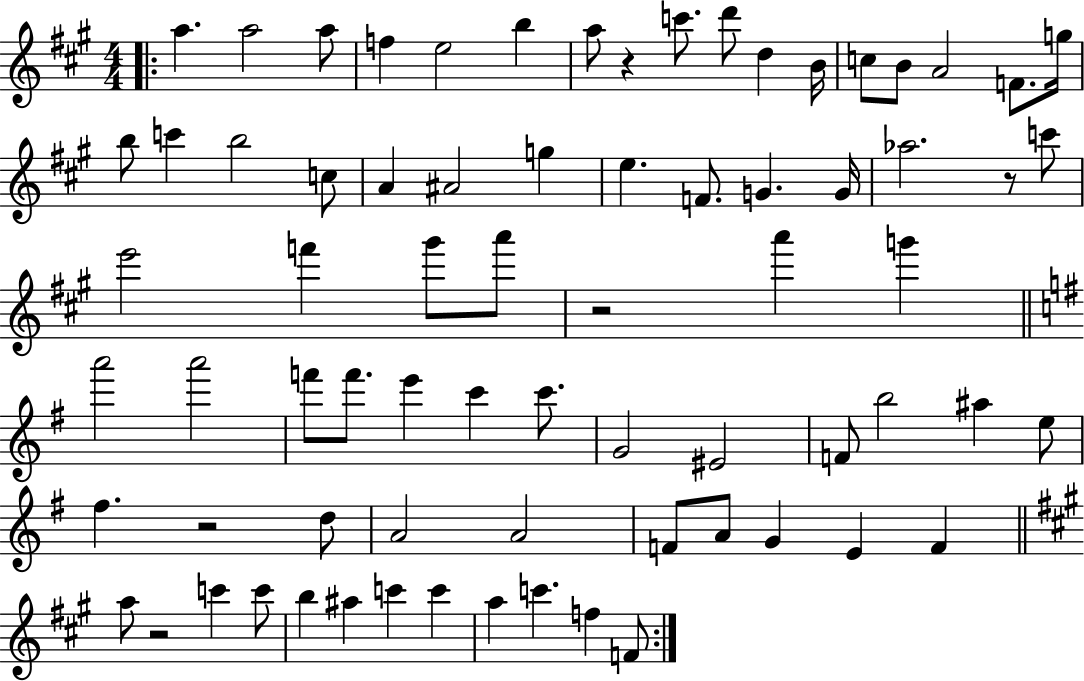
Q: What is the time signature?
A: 4/4